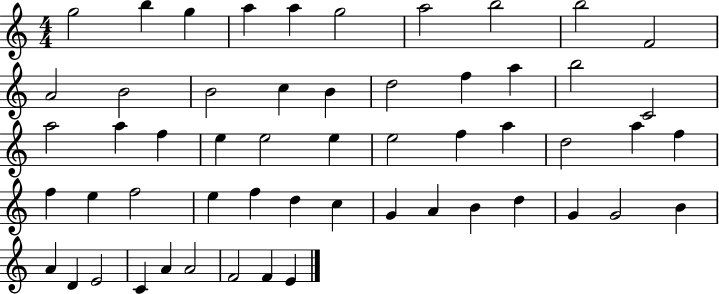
{
  \clef treble
  \numericTimeSignature
  \time 4/4
  \key c \major
  g''2 b''4 g''4 | a''4 a''4 g''2 | a''2 b''2 | b''2 f'2 | \break a'2 b'2 | b'2 c''4 b'4 | d''2 f''4 a''4 | b''2 c'2 | \break a''2 a''4 f''4 | e''4 e''2 e''4 | e''2 f''4 a''4 | d''2 a''4 f''4 | \break f''4 e''4 f''2 | e''4 f''4 d''4 c''4 | g'4 a'4 b'4 d''4 | g'4 g'2 b'4 | \break a'4 d'4 e'2 | c'4 a'4 a'2 | f'2 f'4 e'4 | \bar "|."
}